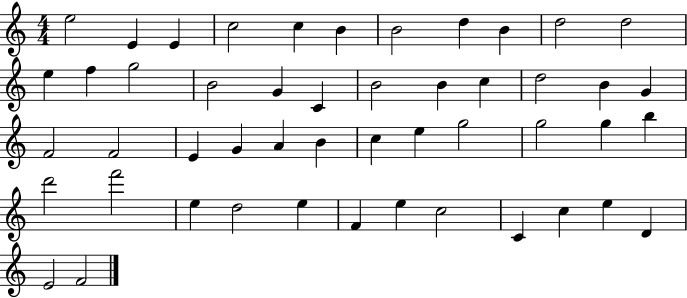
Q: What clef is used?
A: treble